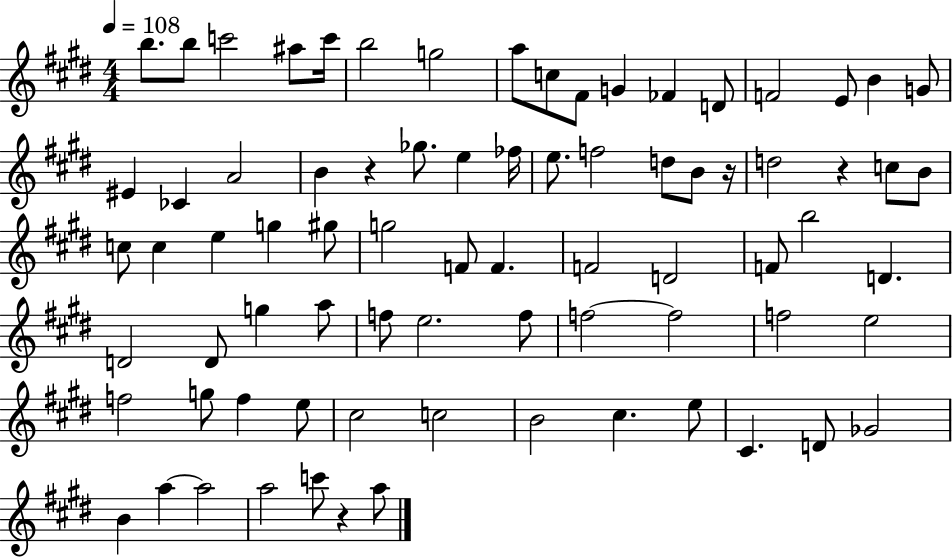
B5/e. B5/e C6/h A#5/e C6/s B5/h G5/h A5/e C5/e F#4/e G4/q Fb4/q D4/e F4/h E4/e B4/q G4/e E#4/q Cb4/q A4/h B4/q R/q Gb5/e. E5/q Fb5/s E5/e. F5/h D5/e B4/e R/s D5/h R/q C5/e B4/e C5/e C5/q E5/q G5/q G#5/e G5/h F4/e F4/q. F4/h D4/h F4/e B5/h D4/q. D4/h D4/e G5/q A5/e F5/e E5/h. F5/e F5/h F5/h F5/h E5/h F5/h G5/e F5/q E5/e C#5/h C5/h B4/h C#5/q. E5/e C#4/q. D4/e Gb4/h B4/q A5/q A5/h A5/h C6/e R/q A5/e